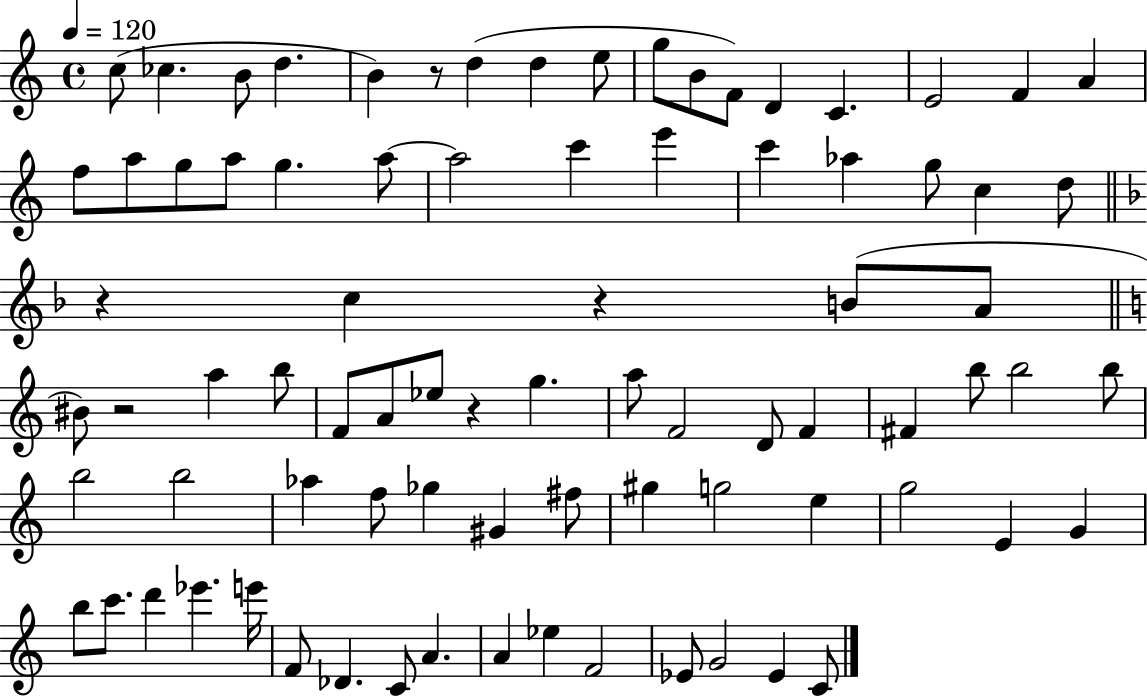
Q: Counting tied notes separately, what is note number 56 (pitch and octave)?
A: G#5